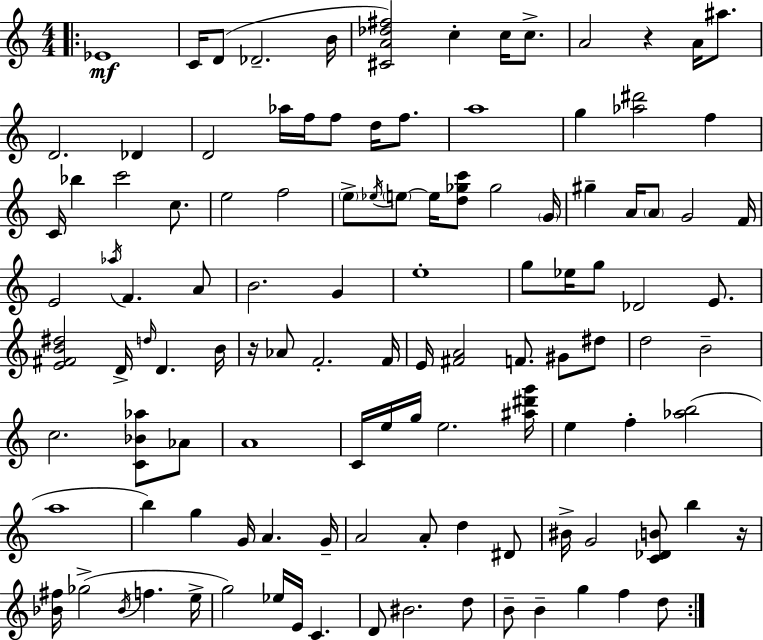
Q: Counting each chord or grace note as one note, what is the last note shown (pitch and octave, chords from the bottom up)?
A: D5